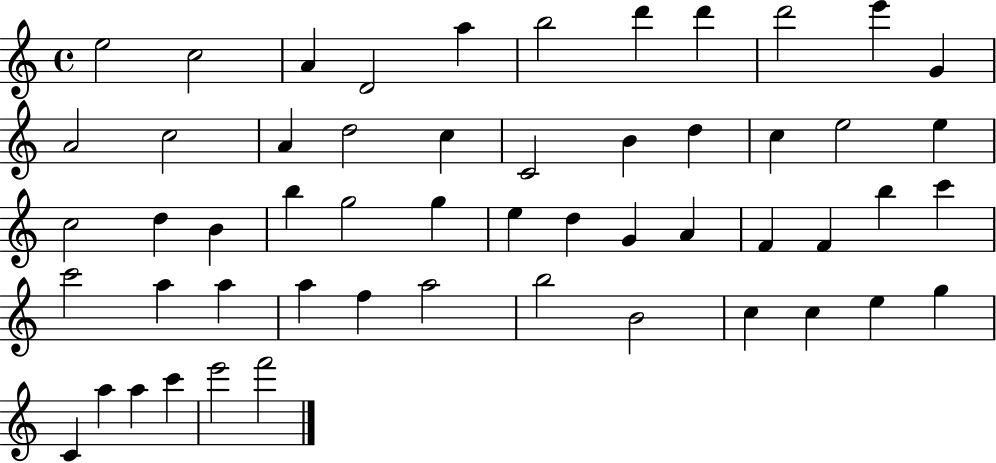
{
  \clef treble
  \time 4/4
  \defaultTimeSignature
  \key c \major
  e''2 c''2 | a'4 d'2 a''4 | b''2 d'''4 d'''4 | d'''2 e'''4 g'4 | \break a'2 c''2 | a'4 d''2 c''4 | c'2 b'4 d''4 | c''4 e''2 e''4 | \break c''2 d''4 b'4 | b''4 g''2 g''4 | e''4 d''4 g'4 a'4 | f'4 f'4 b''4 c'''4 | \break c'''2 a''4 a''4 | a''4 f''4 a''2 | b''2 b'2 | c''4 c''4 e''4 g''4 | \break c'4 a''4 a''4 c'''4 | e'''2 f'''2 | \bar "|."
}